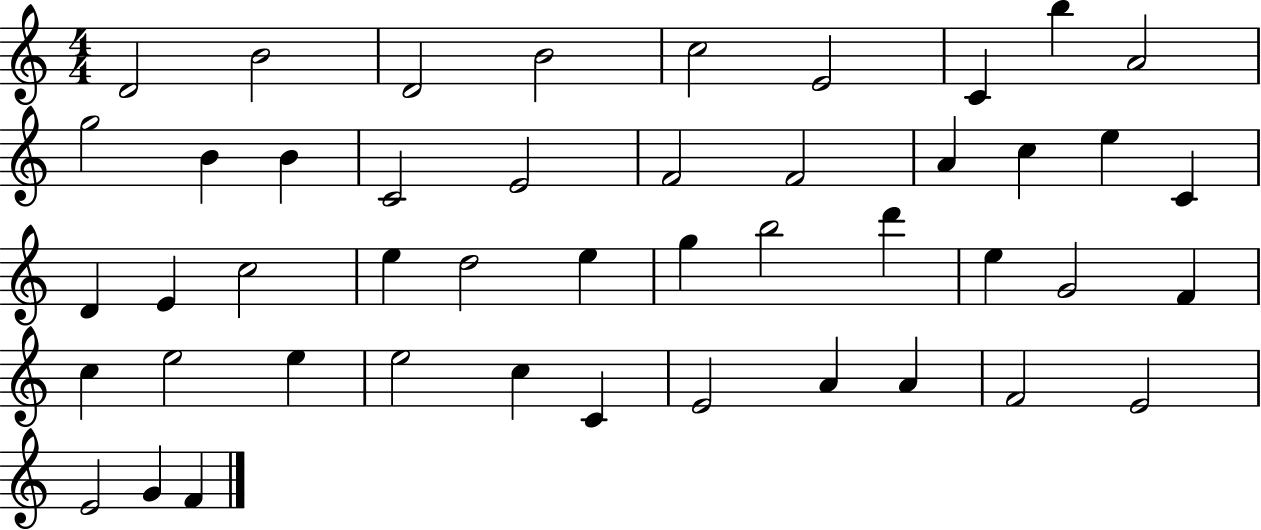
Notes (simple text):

D4/h B4/h D4/h B4/h C5/h E4/h C4/q B5/q A4/h G5/h B4/q B4/q C4/h E4/h F4/h F4/h A4/q C5/q E5/q C4/q D4/q E4/q C5/h E5/q D5/h E5/q G5/q B5/h D6/q E5/q G4/h F4/q C5/q E5/h E5/q E5/h C5/q C4/q E4/h A4/q A4/q F4/h E4/h E4/h G4/q F4/q